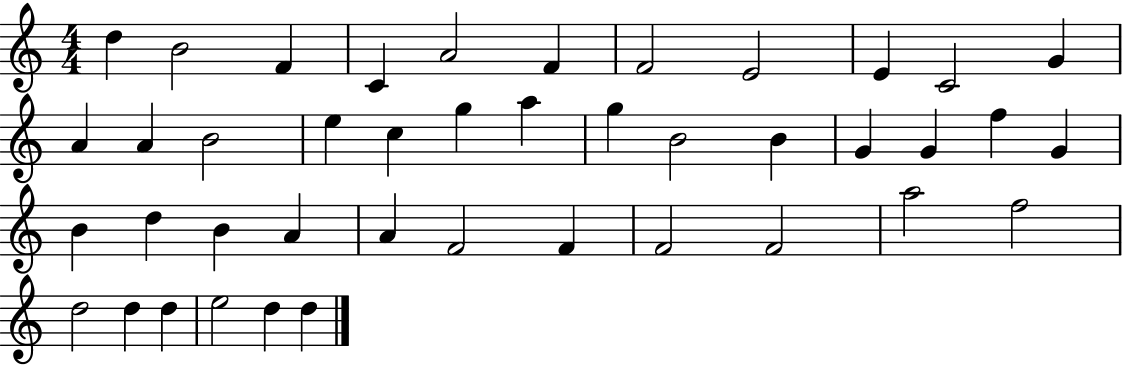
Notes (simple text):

D5/q B4/h F4/q C4/q A4/h F4/q F4/h E4/h E4/q C4/h G4/q A4/q A4/q B4/h E5/q C5/q G5/q A5/q G5/q B4/h B4/q G4/q G4/q F5/q G4/q B4/q D5/q B4/q A4/q A4/q F4/h F4/q F4/h F4/h A5/h F5/h D5/h D5/q D5/q E5/h D5/q D5/q